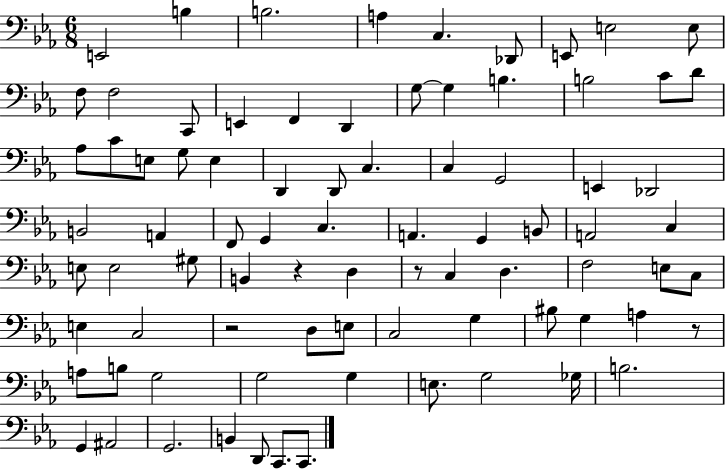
X:1
T:
M:6/8
L:1/8
K:Eb clef=bass
=E,,4 =B,2 | =B,6 | =A,2 C,3 _D,, | =E,, =E,4 =E, |
F, F,4 C,, | =E,,2 F,,2 D,,2 | G,- G,2 =B,3 | =B,4 C D |
A, C =E, G, =E,2 | D,,2 D,, C,3 | C,2 G,,4 | =E,,2 _D,,4 |
=B,,4 =A,,2 | F,, G,,2 C,3 | =A,,3 G,,2 =B,, | =A,,4 C,2 |
=E, =E,4 ^G, | =B,,2 z2 D,2 | z C,2 D,3 | F,4 =E, C, |
=E,2 C,4 | z4 D, =E, | C,4 G,2 | ^B, G,2 =A,2 z |
=A, =B, G,4 | G,4 G,2 | =E,3/2 G,4 _G,/2 | =B,6 |
G,,2 ^A,,4 | G,,6 | =B,,2 D,, C,,3/2 C,,3/2 |]